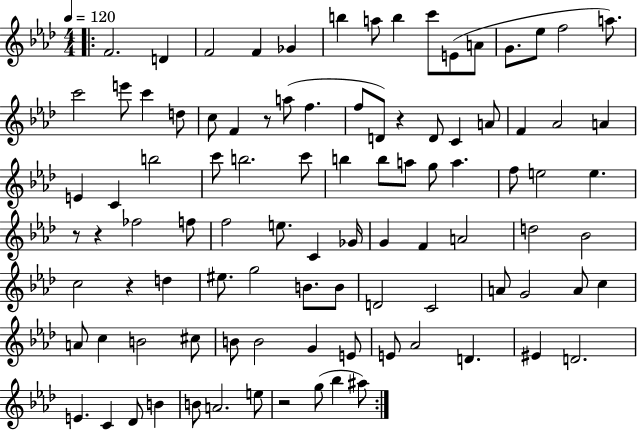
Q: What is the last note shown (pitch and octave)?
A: A#5